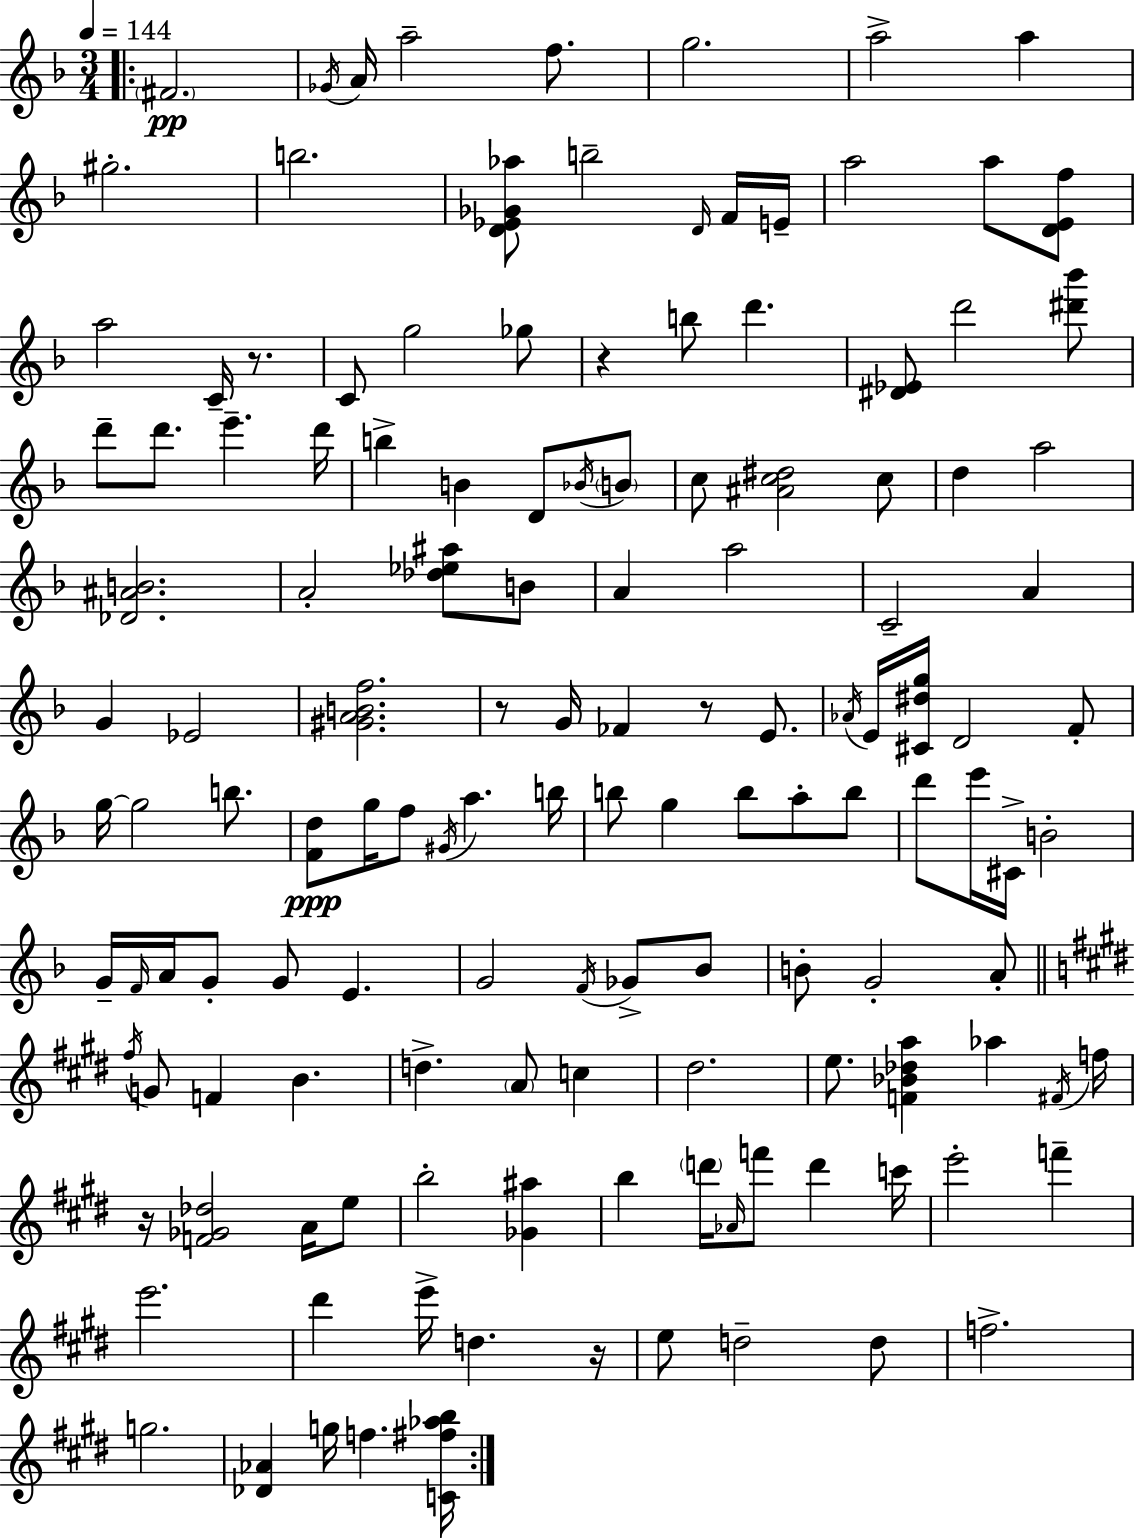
{
  \clef treble
  \numericTimeSignature
  \time 3/4
  \key d \minor
  \tempo 4 = 144
  \repeat volta 2 { \bar ".|:" \parenthesize fis'2.\pp | \acciaccatura { ges'16 } a'16 a''2-- f''8. | g''2. | a''2-> a''4 | \break gis''2.-. | b''2. | <d' ees' ges' aes''>8 b''2-- \grace { d'16 } f'16 e'16-- | a''2 a''8 <d' e' f''>8 | \break a''2 c'16-- r8. | c'8 g''2 ges''8 | r4 b''8 d'''4. | <dis' ees'>8 d'''2 <dis''' bes'''>8 | \break d'''8-- d'''8. e'''4.-- d'''16 | b''4-> b'4 d'8 \acciaccatura { bes'16 } \parenthesize b'8 | c''8 <ais' c'' dis''>2 c''8 | d''4 a''2 | \break <des' ais' b'>2. | a'2-. <des'' ees'' ais''>8 b'8 | a'4 a''2 | c'2-- a'4 | \break g'4 ees'2 | <gis' a' b' f''>2. | r8 g'16 fes'4 r8 e'8. | \acciaccatura { aes'16 } e'16 <cis' dis'' g''>16 d'2 f'8-. | \break g''16~ g''2 b''8. | <f' d''>8\ppp g''16 f''8 \acciaccatura { gis'16 } a''4. b''16 | b''8 g''4 b''8 a''8-. b''8 | d'''8 e'''16 cis'16-> b'2-. | \break g'16-- \grace { f'16 } a'16 g'8-. g'8 e'4. | g'2 \acciaccatura { f'16 } ges'8-> bes'8 | b'8-. g'2-. a'8-. | \bar "||" \break \key e \major \acciaccatura { fis''16 } g'8 f'4 b'4. | d''4.-> \parenthesize a'8 c''4 | dis''2. | e''8. <f' bes' des'' a''>4 aes''4 \acciaccatura { fis'16 } f''16 | \break r16 <f' ges' des''>2 a'16 e''8 | b''2-. <ges' ais''>4 | b''4 \parenthesize d'''16 \grace { aes'16 } f'''8 d'''4 c'''16 | e'''2-. f'''4-- | \break e'''2. | dis'''4 e'''16-> d''4. r16 | e''8 d''2-- d''8 | f''2.-> | \break g''2. | <des' aes'>4 g''16 f''4. <c' fis'' aes'' b''>16 | }
}